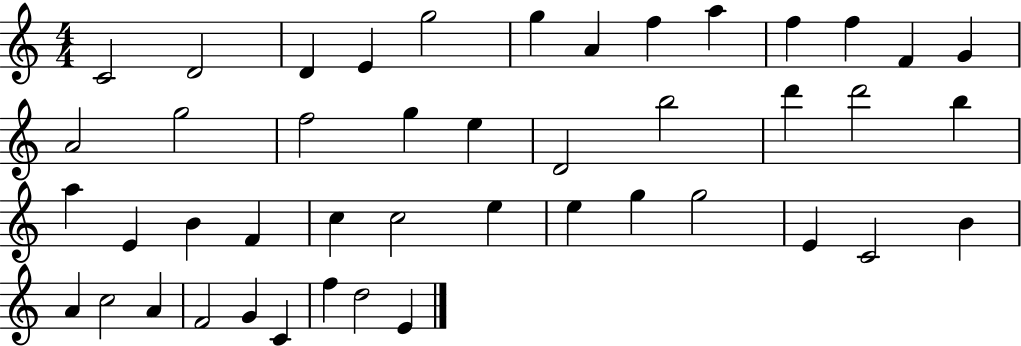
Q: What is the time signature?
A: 4/4